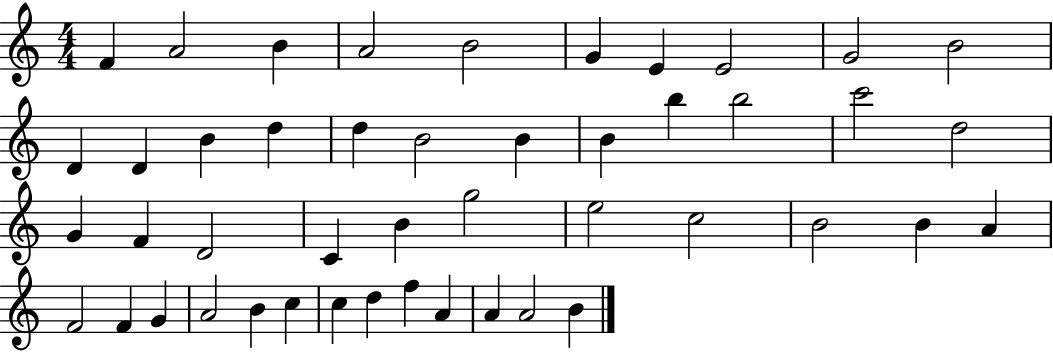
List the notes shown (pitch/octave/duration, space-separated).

F4/q A4/h B4/q A4/h B4/h G4/q E4/q E4/h G4/h B4/h D4/q D4/q B4/q D5/q D5/q B4/h B4/q B4/q B5/q B5/h C6/h D5/h G4/q F4/q D4/h C4/q B4/q G5/h E5/h C5/h B4/h B4/q A4/q F4/h F4/q G4/q A4/h B4/q C5/q C5/q D5/q F5/q A4/q A4/q A4/h B4/q